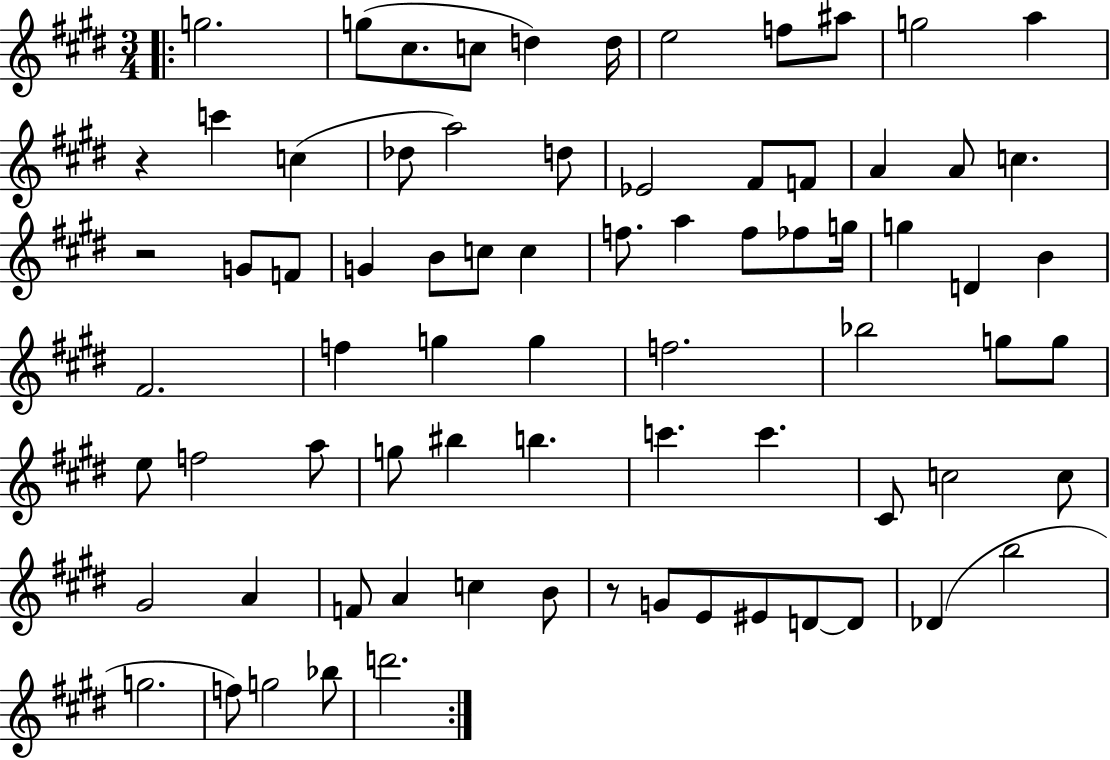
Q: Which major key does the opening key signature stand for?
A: E major